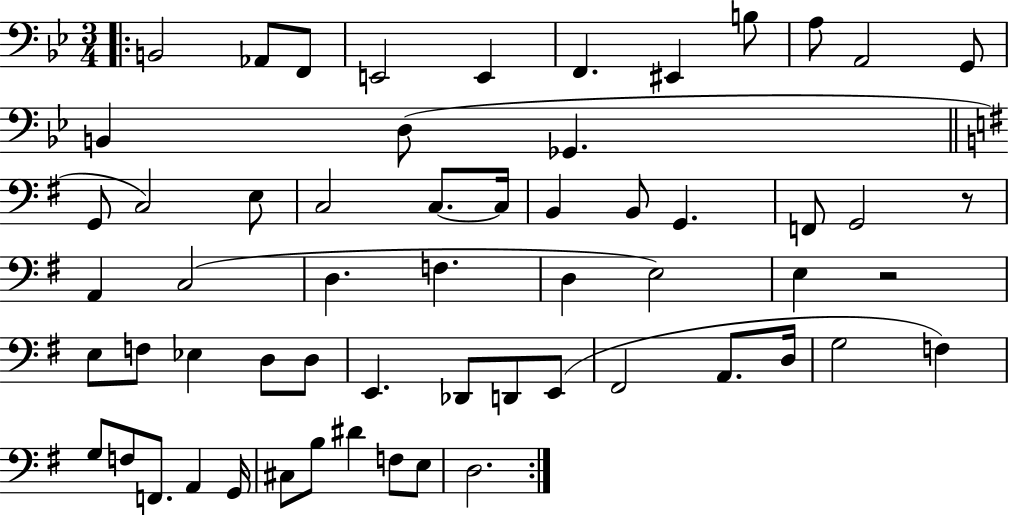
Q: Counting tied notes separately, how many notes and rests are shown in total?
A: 59